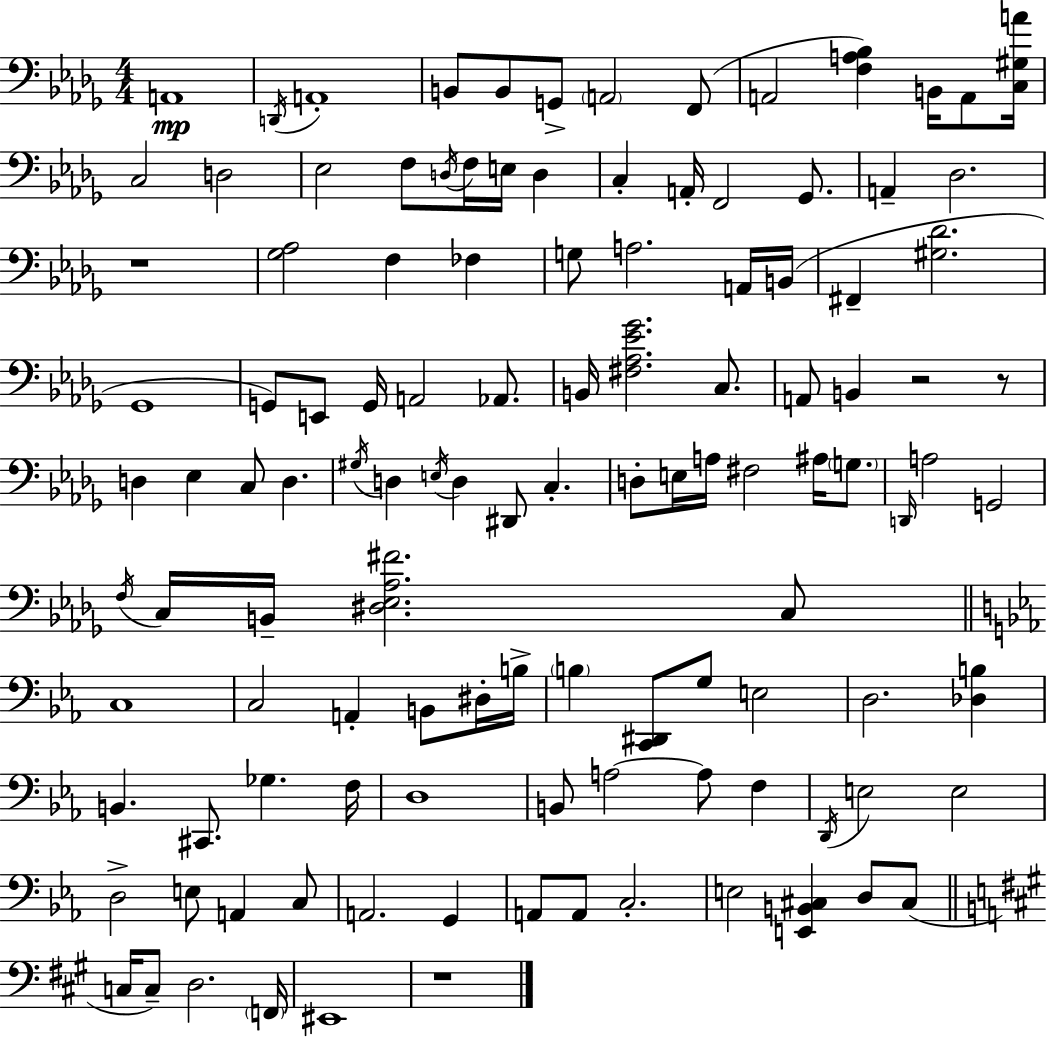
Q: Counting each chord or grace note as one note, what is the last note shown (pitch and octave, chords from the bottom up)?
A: E#2